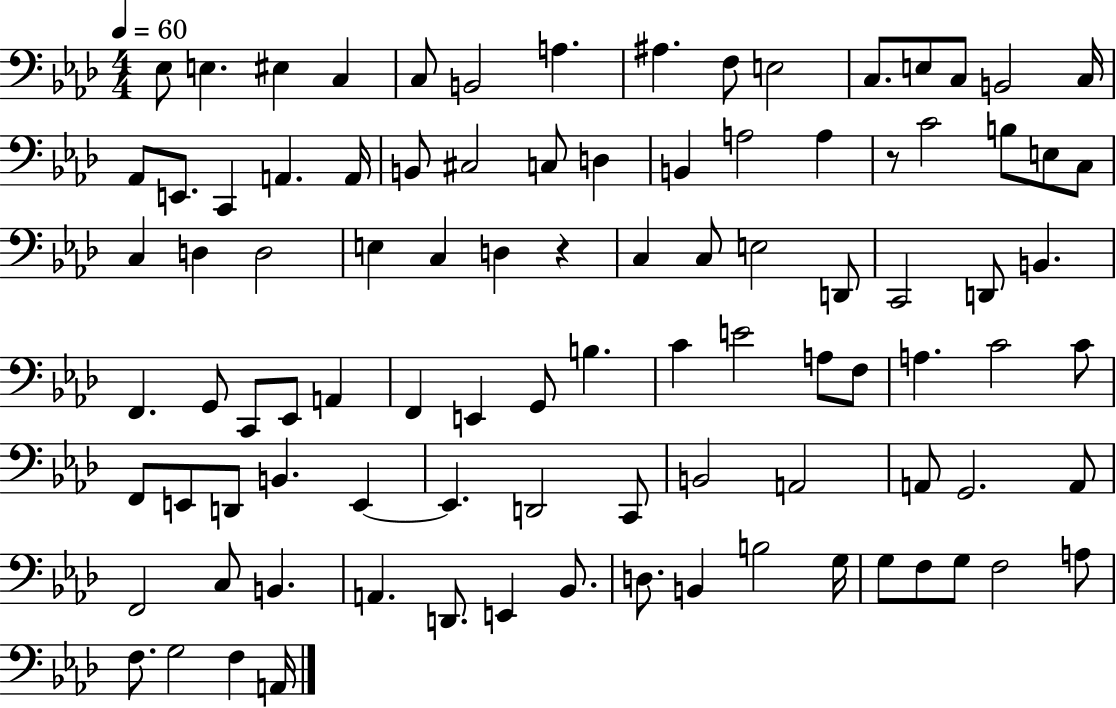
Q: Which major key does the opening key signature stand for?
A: Ab major